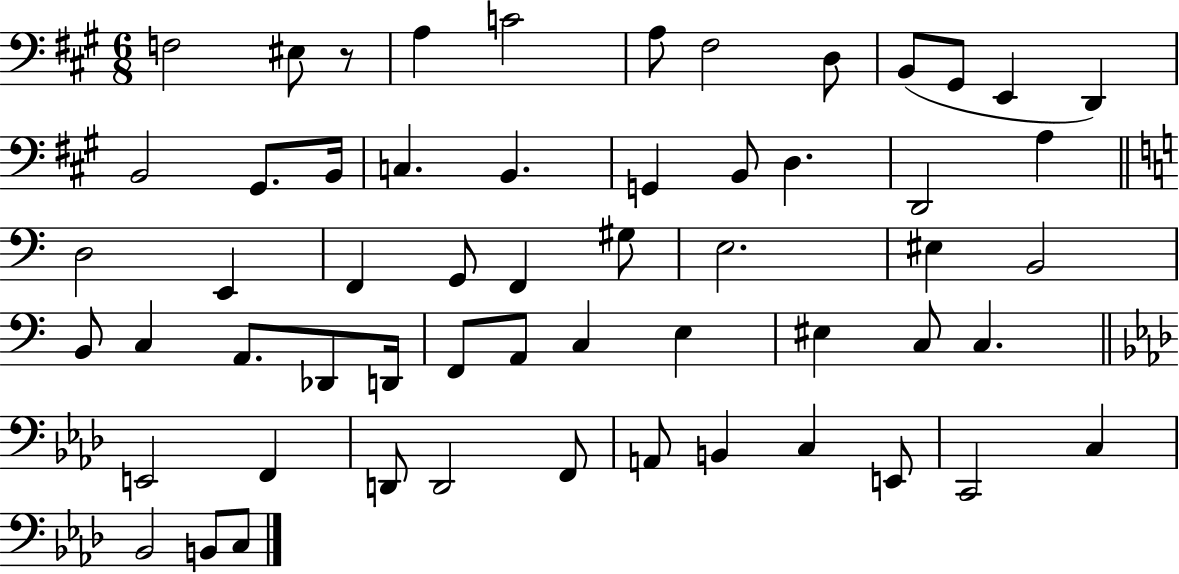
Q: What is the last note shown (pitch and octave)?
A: C3